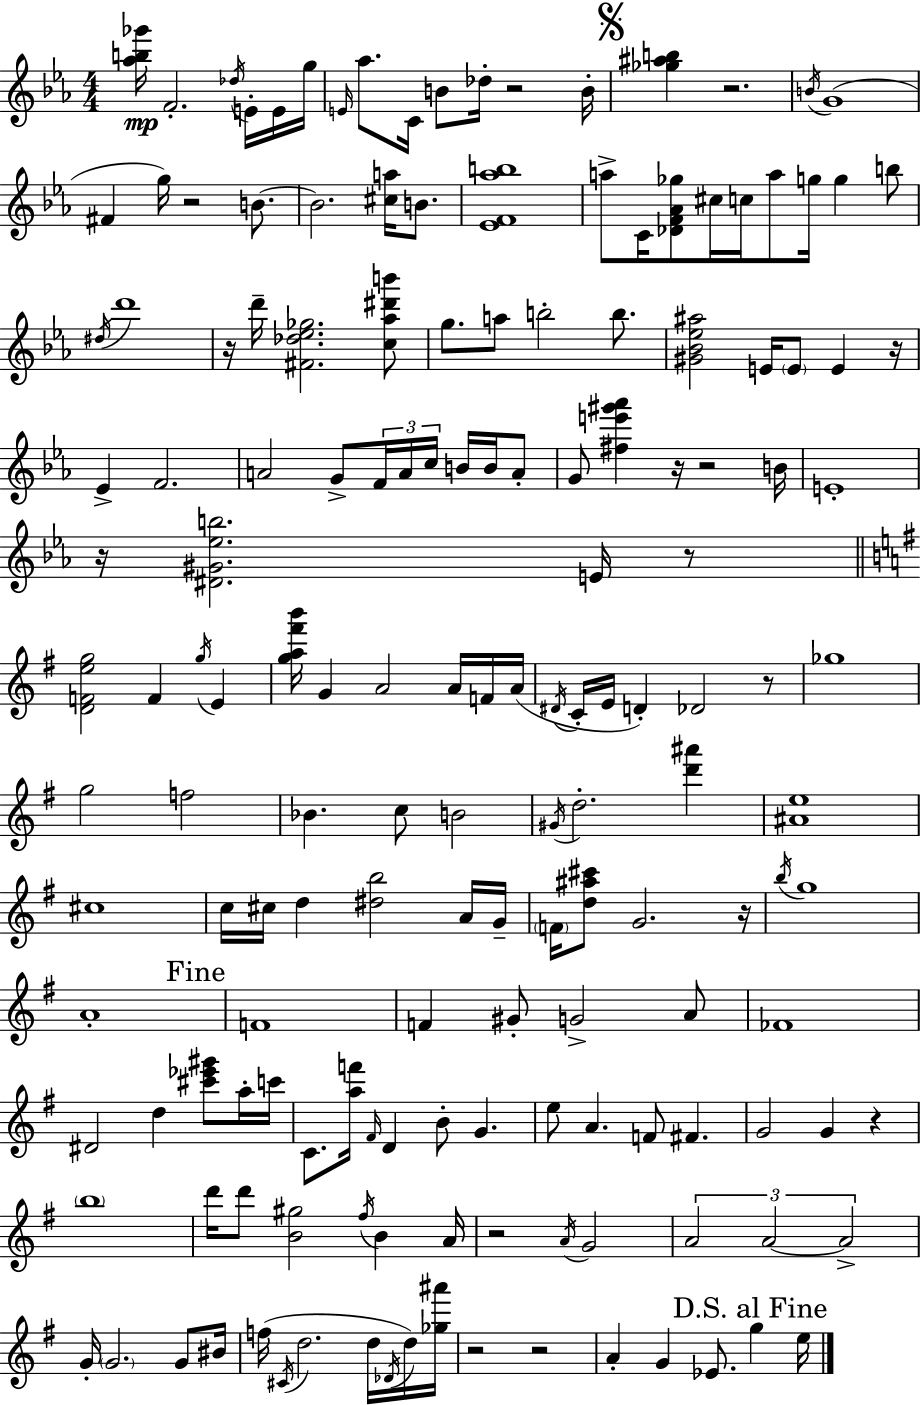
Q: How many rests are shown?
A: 15